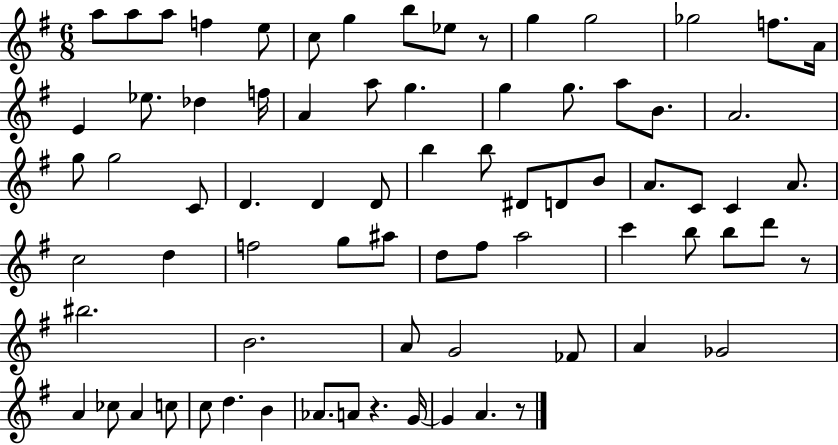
A5/e A5/e A5/e F5/q E5/e C5/e G5/q B5/e Eb5/e R/e G5/q G5/h Gb5/h F5/e. A4/s E4/q Eb5/e. Db5/q F5/s A4/q A5/e G5/q. G5/q G5/e. A5/e B4/e. A4/h. G5/e G5/h C4/e D4/q. D4/q D4/e B5/q B5/e D#4/e D4/e B4/e A4/e. C4/e C4/q A4/e. C5/h D5/q F5/h G5/e A#5/e D5/e F#5/e A5/h C6/q B5/e B5/e D6/e R/e B#5/h. B4/h. A4/e G4/h Fb4/e A4/q Gb4/h A4/q Cb5/e A4/q C5/e C5/e D5/q. B4/q Ab4/e. A4/e R/q. G4/s G4/q A4/q. R/e